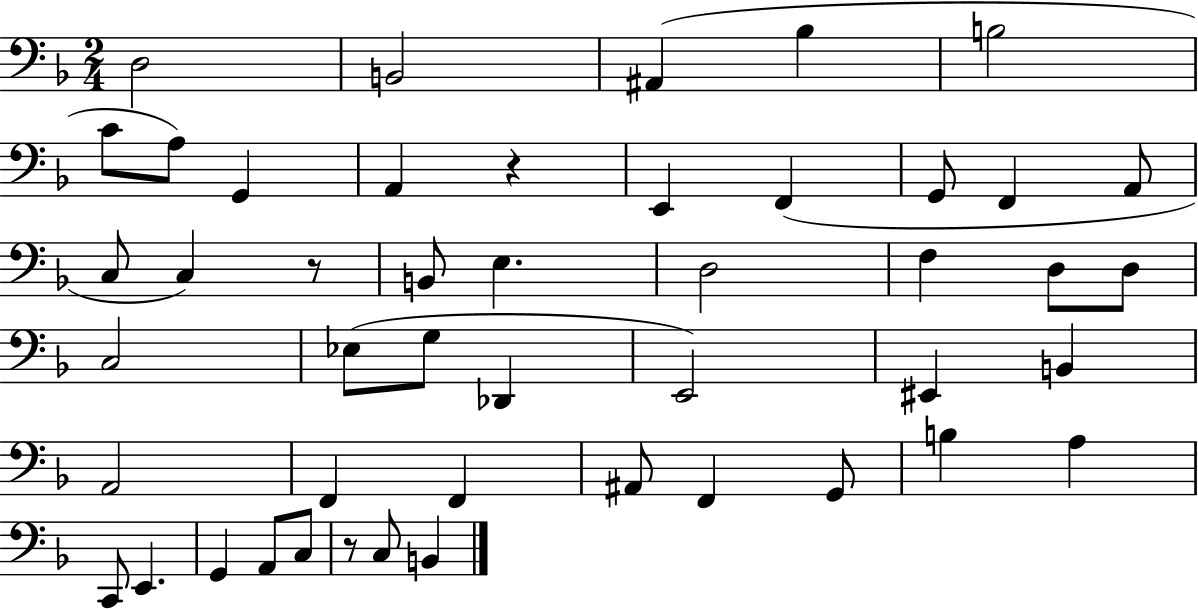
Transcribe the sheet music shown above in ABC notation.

X:1
T:
M:2/4
L:1/8
K:F clef=bass
D,4 | =B,,4 | (^A,,2 B,2 | =B,4 |
C A,) G,,2 | A,,2 z2 | E,,2 (F,,2 | G,, F,,2 A,, |
C, C,2) z | =B,, E,3 | D,4 | F,2 D, D, |
C,4 | (_E, G, _D,,2 | E,,4) | ^E,,2 =B,,2 |
A,,4 | F,,2 F,,2 | ^A,, F,,2 G,, | =B,2 A,2 |
C,, E,,3 | G,,2 A,, C, | z C, =B,,2 |]